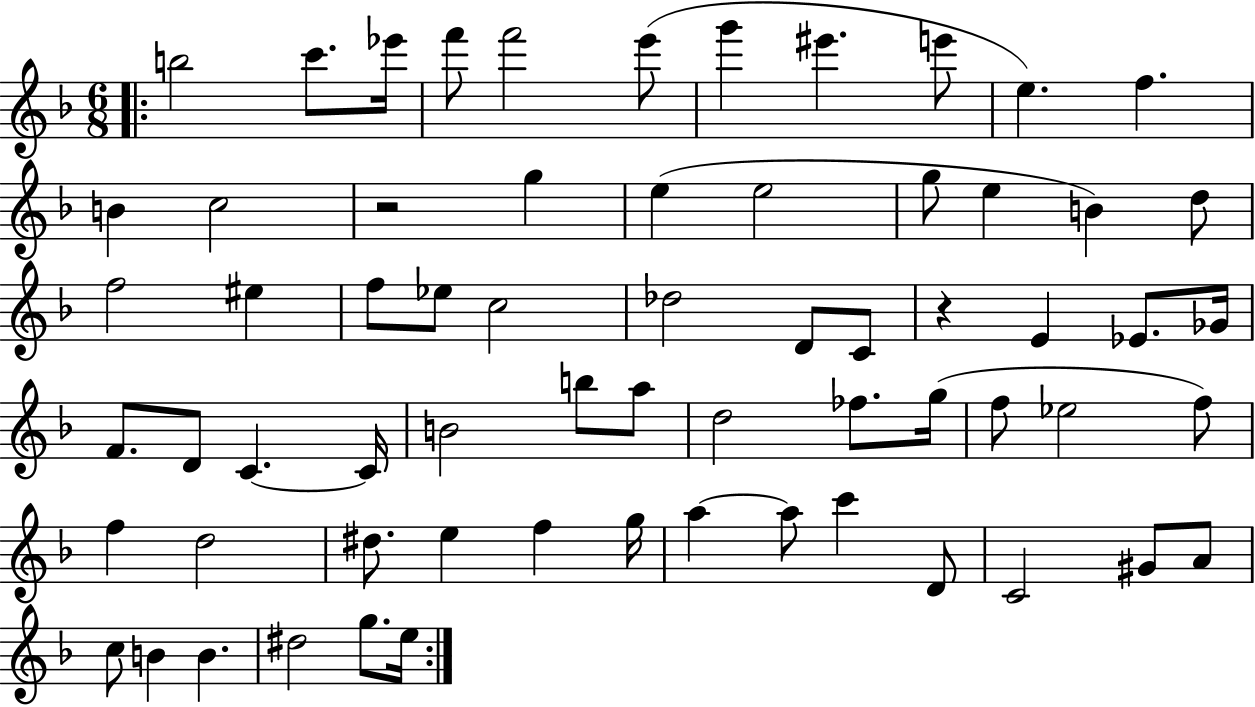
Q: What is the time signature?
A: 6/8